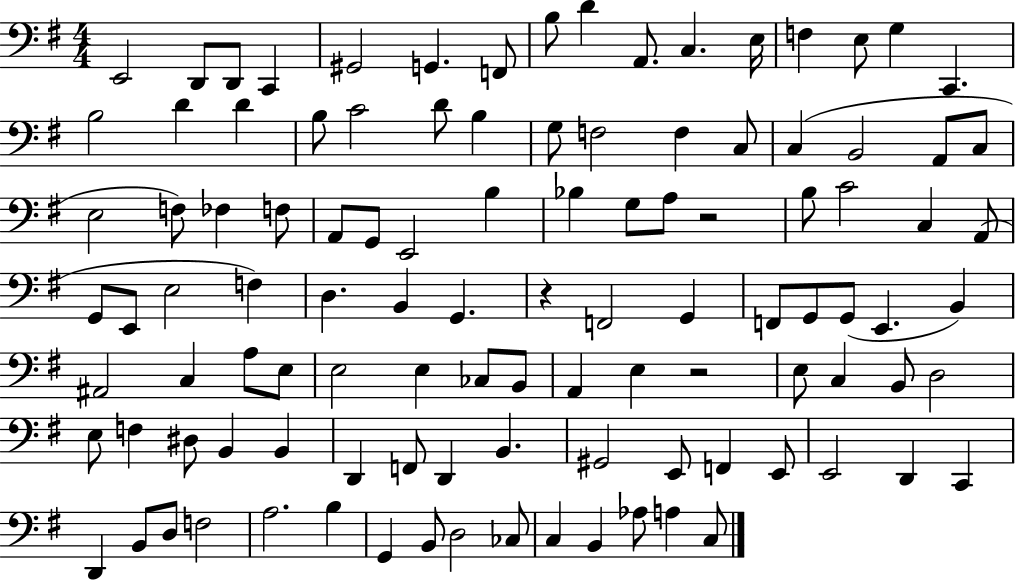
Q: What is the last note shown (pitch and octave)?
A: C3